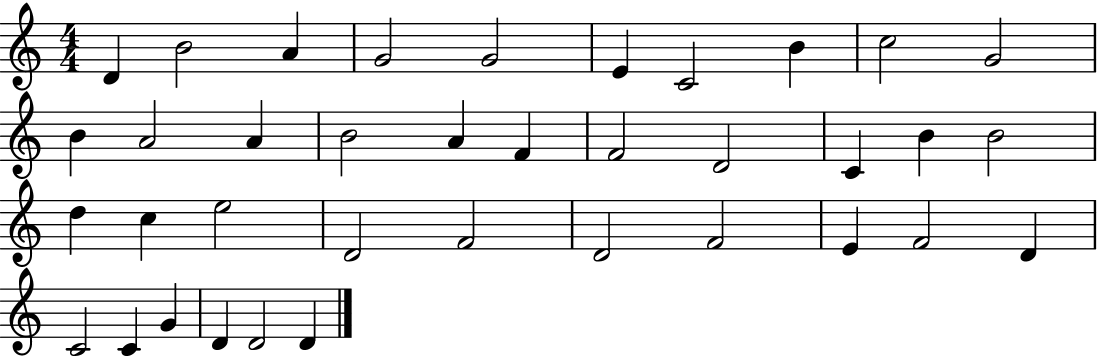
X:1
T:
M:4/4
L:1/8
K:C
D2 B4 A2 | G4 G4 | E2 C4 B2 | c4 G4 |
B2 A4 A2 | B4 A2 F2 | F4 D4 | C2 B2 B4 |
d2 c2 e4 | D4 F4 | D4 F4 | E2 F4 D2 |
C4 C2 G2 | D2 D4 D2 |]